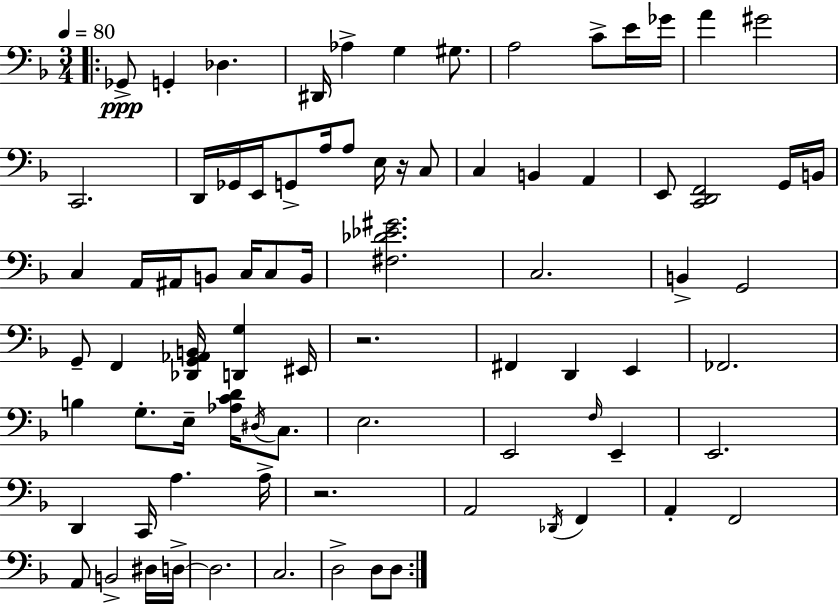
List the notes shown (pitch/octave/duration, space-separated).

Gb2/e G2/q Db3/q. D#2/s Ab3/q G3/q G#3/e. A3/h C4/e E4/s Gb4/s A4/q G#4/h C2/h. D2/s Gb2/s E2/s G2/e A3/s A3/e E3/s R/s C3/e C3/q B2/q A2/q E2/e [C2,D2,F2]/h G2/s B2/s C3/q A2/s A#2/s B2/e C3/s C3/e B2/s [F#3,Db4,Eb4,G#4]/h. C3/h. B2/q G2/h G2/e F2/q [Db2,G2,Ab2,B2]/s [D2,G3]/q E#2/s R/h. F#2/q D2/q E2/q Fb2/h. B3/q G3/e. E3/s [Ab3,C4,D4]/s {D#3/s} C3/e. E3/h. E2/h {F3/s} E2/q E2/h. D2/q C2/s A3/q. A3/s R/h. A2/h {Db2/s} F2/q A2/q F2/h A2/e B2/h D#3/s D3/s D3/h. C3/h. D3/h D3/e D3/e